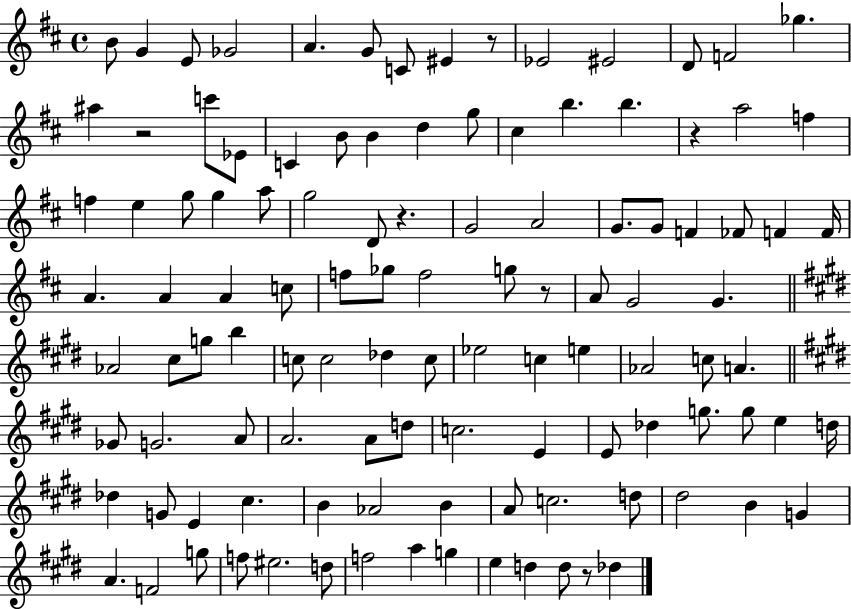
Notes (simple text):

B4/e G4/q E4/e Gb4/h A4/q. G4/e C4/e E#4/q R/e Eb4/h E#4/h D4/e F4/h Gb5/q. A#5/q R/h C6/e Eb4/e C4/q B4/e B4/q D5/q G5/e C#5/q B5/q. B5/q. R/q A5/h F5/q F5/q E5/q G5/e G5/q A5/e G5/h D4/e R/q. G4/h A4/h G4/e. G4/e F4/q Fb4/e F4/q F4/s A4/q. A4/q A4/q C5/e F5/e Gb5/e F5/h G5/e R/e A4/e G4/h G4/q. Ab4/h C#5/e G5/e B5/q C5/e C5/h Db5/q C5/e Eb5/h C5/q E5/q Ab4/h C5/e A4/q. Gb4/e G4/h. A4/e A4/h. A4/e D5/e C5/h. E4/q E4/e Db5/q G5/e. G5/e E5/q D5/s Db5/q G4/e E4/q C#5/q. B4/q Ab4/h B4/q A4/e C5/h. D5/e D#5/h B4/q G4/q A4/q. F4/h G5/e F5/e E#5/h. D5/e F5/h A5/q G5/q E5/q D5/q D5/e R/e Db5/q